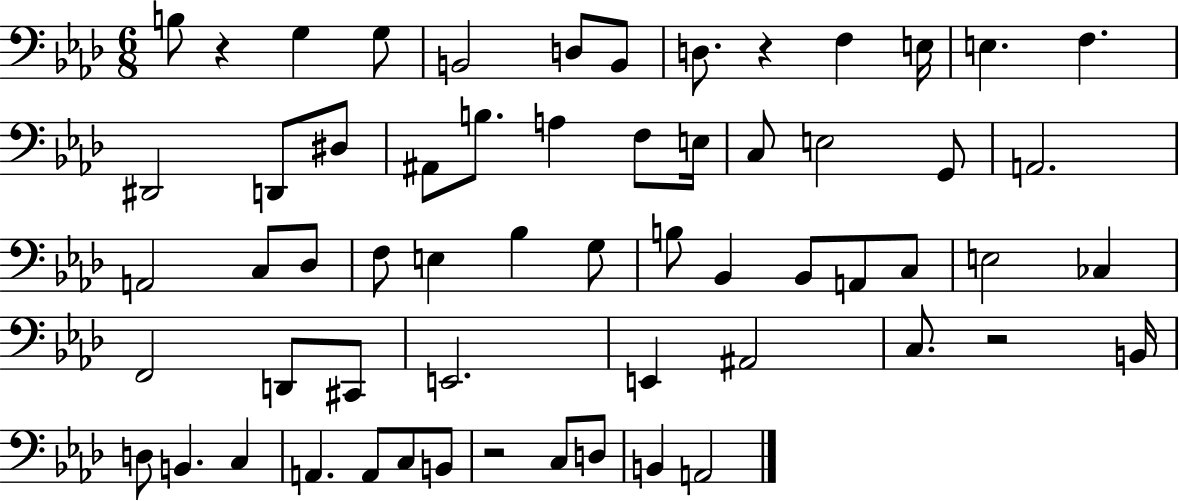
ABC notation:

X:1
T:
M:6/8
L:1/8
K:Ab clef=bass
=B, z2 G,2 G, | =B,,4 =D, =B,, | =D,3/2 z2 F,2 =E,/2 | =E,3 F,3 |
^D,,4 =D,, ^D, | ^A,, =B,3/2 =A,2 F, =E,/2 | C, =E,4 G,, | =A,,6 |
=A,,4 C, D, | F, =E,2 B,2 G, | =B, _B,,2 _B,, =A,, C, | =E,4 _C,2 |
F,,4 =D,, ^C,, | =E,,6 | =E,,2 ^A,,4 | C,3/2 z4 =B,,/2 |
=D, =B,,3 C,2 | =A,,3 =A,, C, =B,, | z4 C, =D, | =B,,2 =A,,4 |]